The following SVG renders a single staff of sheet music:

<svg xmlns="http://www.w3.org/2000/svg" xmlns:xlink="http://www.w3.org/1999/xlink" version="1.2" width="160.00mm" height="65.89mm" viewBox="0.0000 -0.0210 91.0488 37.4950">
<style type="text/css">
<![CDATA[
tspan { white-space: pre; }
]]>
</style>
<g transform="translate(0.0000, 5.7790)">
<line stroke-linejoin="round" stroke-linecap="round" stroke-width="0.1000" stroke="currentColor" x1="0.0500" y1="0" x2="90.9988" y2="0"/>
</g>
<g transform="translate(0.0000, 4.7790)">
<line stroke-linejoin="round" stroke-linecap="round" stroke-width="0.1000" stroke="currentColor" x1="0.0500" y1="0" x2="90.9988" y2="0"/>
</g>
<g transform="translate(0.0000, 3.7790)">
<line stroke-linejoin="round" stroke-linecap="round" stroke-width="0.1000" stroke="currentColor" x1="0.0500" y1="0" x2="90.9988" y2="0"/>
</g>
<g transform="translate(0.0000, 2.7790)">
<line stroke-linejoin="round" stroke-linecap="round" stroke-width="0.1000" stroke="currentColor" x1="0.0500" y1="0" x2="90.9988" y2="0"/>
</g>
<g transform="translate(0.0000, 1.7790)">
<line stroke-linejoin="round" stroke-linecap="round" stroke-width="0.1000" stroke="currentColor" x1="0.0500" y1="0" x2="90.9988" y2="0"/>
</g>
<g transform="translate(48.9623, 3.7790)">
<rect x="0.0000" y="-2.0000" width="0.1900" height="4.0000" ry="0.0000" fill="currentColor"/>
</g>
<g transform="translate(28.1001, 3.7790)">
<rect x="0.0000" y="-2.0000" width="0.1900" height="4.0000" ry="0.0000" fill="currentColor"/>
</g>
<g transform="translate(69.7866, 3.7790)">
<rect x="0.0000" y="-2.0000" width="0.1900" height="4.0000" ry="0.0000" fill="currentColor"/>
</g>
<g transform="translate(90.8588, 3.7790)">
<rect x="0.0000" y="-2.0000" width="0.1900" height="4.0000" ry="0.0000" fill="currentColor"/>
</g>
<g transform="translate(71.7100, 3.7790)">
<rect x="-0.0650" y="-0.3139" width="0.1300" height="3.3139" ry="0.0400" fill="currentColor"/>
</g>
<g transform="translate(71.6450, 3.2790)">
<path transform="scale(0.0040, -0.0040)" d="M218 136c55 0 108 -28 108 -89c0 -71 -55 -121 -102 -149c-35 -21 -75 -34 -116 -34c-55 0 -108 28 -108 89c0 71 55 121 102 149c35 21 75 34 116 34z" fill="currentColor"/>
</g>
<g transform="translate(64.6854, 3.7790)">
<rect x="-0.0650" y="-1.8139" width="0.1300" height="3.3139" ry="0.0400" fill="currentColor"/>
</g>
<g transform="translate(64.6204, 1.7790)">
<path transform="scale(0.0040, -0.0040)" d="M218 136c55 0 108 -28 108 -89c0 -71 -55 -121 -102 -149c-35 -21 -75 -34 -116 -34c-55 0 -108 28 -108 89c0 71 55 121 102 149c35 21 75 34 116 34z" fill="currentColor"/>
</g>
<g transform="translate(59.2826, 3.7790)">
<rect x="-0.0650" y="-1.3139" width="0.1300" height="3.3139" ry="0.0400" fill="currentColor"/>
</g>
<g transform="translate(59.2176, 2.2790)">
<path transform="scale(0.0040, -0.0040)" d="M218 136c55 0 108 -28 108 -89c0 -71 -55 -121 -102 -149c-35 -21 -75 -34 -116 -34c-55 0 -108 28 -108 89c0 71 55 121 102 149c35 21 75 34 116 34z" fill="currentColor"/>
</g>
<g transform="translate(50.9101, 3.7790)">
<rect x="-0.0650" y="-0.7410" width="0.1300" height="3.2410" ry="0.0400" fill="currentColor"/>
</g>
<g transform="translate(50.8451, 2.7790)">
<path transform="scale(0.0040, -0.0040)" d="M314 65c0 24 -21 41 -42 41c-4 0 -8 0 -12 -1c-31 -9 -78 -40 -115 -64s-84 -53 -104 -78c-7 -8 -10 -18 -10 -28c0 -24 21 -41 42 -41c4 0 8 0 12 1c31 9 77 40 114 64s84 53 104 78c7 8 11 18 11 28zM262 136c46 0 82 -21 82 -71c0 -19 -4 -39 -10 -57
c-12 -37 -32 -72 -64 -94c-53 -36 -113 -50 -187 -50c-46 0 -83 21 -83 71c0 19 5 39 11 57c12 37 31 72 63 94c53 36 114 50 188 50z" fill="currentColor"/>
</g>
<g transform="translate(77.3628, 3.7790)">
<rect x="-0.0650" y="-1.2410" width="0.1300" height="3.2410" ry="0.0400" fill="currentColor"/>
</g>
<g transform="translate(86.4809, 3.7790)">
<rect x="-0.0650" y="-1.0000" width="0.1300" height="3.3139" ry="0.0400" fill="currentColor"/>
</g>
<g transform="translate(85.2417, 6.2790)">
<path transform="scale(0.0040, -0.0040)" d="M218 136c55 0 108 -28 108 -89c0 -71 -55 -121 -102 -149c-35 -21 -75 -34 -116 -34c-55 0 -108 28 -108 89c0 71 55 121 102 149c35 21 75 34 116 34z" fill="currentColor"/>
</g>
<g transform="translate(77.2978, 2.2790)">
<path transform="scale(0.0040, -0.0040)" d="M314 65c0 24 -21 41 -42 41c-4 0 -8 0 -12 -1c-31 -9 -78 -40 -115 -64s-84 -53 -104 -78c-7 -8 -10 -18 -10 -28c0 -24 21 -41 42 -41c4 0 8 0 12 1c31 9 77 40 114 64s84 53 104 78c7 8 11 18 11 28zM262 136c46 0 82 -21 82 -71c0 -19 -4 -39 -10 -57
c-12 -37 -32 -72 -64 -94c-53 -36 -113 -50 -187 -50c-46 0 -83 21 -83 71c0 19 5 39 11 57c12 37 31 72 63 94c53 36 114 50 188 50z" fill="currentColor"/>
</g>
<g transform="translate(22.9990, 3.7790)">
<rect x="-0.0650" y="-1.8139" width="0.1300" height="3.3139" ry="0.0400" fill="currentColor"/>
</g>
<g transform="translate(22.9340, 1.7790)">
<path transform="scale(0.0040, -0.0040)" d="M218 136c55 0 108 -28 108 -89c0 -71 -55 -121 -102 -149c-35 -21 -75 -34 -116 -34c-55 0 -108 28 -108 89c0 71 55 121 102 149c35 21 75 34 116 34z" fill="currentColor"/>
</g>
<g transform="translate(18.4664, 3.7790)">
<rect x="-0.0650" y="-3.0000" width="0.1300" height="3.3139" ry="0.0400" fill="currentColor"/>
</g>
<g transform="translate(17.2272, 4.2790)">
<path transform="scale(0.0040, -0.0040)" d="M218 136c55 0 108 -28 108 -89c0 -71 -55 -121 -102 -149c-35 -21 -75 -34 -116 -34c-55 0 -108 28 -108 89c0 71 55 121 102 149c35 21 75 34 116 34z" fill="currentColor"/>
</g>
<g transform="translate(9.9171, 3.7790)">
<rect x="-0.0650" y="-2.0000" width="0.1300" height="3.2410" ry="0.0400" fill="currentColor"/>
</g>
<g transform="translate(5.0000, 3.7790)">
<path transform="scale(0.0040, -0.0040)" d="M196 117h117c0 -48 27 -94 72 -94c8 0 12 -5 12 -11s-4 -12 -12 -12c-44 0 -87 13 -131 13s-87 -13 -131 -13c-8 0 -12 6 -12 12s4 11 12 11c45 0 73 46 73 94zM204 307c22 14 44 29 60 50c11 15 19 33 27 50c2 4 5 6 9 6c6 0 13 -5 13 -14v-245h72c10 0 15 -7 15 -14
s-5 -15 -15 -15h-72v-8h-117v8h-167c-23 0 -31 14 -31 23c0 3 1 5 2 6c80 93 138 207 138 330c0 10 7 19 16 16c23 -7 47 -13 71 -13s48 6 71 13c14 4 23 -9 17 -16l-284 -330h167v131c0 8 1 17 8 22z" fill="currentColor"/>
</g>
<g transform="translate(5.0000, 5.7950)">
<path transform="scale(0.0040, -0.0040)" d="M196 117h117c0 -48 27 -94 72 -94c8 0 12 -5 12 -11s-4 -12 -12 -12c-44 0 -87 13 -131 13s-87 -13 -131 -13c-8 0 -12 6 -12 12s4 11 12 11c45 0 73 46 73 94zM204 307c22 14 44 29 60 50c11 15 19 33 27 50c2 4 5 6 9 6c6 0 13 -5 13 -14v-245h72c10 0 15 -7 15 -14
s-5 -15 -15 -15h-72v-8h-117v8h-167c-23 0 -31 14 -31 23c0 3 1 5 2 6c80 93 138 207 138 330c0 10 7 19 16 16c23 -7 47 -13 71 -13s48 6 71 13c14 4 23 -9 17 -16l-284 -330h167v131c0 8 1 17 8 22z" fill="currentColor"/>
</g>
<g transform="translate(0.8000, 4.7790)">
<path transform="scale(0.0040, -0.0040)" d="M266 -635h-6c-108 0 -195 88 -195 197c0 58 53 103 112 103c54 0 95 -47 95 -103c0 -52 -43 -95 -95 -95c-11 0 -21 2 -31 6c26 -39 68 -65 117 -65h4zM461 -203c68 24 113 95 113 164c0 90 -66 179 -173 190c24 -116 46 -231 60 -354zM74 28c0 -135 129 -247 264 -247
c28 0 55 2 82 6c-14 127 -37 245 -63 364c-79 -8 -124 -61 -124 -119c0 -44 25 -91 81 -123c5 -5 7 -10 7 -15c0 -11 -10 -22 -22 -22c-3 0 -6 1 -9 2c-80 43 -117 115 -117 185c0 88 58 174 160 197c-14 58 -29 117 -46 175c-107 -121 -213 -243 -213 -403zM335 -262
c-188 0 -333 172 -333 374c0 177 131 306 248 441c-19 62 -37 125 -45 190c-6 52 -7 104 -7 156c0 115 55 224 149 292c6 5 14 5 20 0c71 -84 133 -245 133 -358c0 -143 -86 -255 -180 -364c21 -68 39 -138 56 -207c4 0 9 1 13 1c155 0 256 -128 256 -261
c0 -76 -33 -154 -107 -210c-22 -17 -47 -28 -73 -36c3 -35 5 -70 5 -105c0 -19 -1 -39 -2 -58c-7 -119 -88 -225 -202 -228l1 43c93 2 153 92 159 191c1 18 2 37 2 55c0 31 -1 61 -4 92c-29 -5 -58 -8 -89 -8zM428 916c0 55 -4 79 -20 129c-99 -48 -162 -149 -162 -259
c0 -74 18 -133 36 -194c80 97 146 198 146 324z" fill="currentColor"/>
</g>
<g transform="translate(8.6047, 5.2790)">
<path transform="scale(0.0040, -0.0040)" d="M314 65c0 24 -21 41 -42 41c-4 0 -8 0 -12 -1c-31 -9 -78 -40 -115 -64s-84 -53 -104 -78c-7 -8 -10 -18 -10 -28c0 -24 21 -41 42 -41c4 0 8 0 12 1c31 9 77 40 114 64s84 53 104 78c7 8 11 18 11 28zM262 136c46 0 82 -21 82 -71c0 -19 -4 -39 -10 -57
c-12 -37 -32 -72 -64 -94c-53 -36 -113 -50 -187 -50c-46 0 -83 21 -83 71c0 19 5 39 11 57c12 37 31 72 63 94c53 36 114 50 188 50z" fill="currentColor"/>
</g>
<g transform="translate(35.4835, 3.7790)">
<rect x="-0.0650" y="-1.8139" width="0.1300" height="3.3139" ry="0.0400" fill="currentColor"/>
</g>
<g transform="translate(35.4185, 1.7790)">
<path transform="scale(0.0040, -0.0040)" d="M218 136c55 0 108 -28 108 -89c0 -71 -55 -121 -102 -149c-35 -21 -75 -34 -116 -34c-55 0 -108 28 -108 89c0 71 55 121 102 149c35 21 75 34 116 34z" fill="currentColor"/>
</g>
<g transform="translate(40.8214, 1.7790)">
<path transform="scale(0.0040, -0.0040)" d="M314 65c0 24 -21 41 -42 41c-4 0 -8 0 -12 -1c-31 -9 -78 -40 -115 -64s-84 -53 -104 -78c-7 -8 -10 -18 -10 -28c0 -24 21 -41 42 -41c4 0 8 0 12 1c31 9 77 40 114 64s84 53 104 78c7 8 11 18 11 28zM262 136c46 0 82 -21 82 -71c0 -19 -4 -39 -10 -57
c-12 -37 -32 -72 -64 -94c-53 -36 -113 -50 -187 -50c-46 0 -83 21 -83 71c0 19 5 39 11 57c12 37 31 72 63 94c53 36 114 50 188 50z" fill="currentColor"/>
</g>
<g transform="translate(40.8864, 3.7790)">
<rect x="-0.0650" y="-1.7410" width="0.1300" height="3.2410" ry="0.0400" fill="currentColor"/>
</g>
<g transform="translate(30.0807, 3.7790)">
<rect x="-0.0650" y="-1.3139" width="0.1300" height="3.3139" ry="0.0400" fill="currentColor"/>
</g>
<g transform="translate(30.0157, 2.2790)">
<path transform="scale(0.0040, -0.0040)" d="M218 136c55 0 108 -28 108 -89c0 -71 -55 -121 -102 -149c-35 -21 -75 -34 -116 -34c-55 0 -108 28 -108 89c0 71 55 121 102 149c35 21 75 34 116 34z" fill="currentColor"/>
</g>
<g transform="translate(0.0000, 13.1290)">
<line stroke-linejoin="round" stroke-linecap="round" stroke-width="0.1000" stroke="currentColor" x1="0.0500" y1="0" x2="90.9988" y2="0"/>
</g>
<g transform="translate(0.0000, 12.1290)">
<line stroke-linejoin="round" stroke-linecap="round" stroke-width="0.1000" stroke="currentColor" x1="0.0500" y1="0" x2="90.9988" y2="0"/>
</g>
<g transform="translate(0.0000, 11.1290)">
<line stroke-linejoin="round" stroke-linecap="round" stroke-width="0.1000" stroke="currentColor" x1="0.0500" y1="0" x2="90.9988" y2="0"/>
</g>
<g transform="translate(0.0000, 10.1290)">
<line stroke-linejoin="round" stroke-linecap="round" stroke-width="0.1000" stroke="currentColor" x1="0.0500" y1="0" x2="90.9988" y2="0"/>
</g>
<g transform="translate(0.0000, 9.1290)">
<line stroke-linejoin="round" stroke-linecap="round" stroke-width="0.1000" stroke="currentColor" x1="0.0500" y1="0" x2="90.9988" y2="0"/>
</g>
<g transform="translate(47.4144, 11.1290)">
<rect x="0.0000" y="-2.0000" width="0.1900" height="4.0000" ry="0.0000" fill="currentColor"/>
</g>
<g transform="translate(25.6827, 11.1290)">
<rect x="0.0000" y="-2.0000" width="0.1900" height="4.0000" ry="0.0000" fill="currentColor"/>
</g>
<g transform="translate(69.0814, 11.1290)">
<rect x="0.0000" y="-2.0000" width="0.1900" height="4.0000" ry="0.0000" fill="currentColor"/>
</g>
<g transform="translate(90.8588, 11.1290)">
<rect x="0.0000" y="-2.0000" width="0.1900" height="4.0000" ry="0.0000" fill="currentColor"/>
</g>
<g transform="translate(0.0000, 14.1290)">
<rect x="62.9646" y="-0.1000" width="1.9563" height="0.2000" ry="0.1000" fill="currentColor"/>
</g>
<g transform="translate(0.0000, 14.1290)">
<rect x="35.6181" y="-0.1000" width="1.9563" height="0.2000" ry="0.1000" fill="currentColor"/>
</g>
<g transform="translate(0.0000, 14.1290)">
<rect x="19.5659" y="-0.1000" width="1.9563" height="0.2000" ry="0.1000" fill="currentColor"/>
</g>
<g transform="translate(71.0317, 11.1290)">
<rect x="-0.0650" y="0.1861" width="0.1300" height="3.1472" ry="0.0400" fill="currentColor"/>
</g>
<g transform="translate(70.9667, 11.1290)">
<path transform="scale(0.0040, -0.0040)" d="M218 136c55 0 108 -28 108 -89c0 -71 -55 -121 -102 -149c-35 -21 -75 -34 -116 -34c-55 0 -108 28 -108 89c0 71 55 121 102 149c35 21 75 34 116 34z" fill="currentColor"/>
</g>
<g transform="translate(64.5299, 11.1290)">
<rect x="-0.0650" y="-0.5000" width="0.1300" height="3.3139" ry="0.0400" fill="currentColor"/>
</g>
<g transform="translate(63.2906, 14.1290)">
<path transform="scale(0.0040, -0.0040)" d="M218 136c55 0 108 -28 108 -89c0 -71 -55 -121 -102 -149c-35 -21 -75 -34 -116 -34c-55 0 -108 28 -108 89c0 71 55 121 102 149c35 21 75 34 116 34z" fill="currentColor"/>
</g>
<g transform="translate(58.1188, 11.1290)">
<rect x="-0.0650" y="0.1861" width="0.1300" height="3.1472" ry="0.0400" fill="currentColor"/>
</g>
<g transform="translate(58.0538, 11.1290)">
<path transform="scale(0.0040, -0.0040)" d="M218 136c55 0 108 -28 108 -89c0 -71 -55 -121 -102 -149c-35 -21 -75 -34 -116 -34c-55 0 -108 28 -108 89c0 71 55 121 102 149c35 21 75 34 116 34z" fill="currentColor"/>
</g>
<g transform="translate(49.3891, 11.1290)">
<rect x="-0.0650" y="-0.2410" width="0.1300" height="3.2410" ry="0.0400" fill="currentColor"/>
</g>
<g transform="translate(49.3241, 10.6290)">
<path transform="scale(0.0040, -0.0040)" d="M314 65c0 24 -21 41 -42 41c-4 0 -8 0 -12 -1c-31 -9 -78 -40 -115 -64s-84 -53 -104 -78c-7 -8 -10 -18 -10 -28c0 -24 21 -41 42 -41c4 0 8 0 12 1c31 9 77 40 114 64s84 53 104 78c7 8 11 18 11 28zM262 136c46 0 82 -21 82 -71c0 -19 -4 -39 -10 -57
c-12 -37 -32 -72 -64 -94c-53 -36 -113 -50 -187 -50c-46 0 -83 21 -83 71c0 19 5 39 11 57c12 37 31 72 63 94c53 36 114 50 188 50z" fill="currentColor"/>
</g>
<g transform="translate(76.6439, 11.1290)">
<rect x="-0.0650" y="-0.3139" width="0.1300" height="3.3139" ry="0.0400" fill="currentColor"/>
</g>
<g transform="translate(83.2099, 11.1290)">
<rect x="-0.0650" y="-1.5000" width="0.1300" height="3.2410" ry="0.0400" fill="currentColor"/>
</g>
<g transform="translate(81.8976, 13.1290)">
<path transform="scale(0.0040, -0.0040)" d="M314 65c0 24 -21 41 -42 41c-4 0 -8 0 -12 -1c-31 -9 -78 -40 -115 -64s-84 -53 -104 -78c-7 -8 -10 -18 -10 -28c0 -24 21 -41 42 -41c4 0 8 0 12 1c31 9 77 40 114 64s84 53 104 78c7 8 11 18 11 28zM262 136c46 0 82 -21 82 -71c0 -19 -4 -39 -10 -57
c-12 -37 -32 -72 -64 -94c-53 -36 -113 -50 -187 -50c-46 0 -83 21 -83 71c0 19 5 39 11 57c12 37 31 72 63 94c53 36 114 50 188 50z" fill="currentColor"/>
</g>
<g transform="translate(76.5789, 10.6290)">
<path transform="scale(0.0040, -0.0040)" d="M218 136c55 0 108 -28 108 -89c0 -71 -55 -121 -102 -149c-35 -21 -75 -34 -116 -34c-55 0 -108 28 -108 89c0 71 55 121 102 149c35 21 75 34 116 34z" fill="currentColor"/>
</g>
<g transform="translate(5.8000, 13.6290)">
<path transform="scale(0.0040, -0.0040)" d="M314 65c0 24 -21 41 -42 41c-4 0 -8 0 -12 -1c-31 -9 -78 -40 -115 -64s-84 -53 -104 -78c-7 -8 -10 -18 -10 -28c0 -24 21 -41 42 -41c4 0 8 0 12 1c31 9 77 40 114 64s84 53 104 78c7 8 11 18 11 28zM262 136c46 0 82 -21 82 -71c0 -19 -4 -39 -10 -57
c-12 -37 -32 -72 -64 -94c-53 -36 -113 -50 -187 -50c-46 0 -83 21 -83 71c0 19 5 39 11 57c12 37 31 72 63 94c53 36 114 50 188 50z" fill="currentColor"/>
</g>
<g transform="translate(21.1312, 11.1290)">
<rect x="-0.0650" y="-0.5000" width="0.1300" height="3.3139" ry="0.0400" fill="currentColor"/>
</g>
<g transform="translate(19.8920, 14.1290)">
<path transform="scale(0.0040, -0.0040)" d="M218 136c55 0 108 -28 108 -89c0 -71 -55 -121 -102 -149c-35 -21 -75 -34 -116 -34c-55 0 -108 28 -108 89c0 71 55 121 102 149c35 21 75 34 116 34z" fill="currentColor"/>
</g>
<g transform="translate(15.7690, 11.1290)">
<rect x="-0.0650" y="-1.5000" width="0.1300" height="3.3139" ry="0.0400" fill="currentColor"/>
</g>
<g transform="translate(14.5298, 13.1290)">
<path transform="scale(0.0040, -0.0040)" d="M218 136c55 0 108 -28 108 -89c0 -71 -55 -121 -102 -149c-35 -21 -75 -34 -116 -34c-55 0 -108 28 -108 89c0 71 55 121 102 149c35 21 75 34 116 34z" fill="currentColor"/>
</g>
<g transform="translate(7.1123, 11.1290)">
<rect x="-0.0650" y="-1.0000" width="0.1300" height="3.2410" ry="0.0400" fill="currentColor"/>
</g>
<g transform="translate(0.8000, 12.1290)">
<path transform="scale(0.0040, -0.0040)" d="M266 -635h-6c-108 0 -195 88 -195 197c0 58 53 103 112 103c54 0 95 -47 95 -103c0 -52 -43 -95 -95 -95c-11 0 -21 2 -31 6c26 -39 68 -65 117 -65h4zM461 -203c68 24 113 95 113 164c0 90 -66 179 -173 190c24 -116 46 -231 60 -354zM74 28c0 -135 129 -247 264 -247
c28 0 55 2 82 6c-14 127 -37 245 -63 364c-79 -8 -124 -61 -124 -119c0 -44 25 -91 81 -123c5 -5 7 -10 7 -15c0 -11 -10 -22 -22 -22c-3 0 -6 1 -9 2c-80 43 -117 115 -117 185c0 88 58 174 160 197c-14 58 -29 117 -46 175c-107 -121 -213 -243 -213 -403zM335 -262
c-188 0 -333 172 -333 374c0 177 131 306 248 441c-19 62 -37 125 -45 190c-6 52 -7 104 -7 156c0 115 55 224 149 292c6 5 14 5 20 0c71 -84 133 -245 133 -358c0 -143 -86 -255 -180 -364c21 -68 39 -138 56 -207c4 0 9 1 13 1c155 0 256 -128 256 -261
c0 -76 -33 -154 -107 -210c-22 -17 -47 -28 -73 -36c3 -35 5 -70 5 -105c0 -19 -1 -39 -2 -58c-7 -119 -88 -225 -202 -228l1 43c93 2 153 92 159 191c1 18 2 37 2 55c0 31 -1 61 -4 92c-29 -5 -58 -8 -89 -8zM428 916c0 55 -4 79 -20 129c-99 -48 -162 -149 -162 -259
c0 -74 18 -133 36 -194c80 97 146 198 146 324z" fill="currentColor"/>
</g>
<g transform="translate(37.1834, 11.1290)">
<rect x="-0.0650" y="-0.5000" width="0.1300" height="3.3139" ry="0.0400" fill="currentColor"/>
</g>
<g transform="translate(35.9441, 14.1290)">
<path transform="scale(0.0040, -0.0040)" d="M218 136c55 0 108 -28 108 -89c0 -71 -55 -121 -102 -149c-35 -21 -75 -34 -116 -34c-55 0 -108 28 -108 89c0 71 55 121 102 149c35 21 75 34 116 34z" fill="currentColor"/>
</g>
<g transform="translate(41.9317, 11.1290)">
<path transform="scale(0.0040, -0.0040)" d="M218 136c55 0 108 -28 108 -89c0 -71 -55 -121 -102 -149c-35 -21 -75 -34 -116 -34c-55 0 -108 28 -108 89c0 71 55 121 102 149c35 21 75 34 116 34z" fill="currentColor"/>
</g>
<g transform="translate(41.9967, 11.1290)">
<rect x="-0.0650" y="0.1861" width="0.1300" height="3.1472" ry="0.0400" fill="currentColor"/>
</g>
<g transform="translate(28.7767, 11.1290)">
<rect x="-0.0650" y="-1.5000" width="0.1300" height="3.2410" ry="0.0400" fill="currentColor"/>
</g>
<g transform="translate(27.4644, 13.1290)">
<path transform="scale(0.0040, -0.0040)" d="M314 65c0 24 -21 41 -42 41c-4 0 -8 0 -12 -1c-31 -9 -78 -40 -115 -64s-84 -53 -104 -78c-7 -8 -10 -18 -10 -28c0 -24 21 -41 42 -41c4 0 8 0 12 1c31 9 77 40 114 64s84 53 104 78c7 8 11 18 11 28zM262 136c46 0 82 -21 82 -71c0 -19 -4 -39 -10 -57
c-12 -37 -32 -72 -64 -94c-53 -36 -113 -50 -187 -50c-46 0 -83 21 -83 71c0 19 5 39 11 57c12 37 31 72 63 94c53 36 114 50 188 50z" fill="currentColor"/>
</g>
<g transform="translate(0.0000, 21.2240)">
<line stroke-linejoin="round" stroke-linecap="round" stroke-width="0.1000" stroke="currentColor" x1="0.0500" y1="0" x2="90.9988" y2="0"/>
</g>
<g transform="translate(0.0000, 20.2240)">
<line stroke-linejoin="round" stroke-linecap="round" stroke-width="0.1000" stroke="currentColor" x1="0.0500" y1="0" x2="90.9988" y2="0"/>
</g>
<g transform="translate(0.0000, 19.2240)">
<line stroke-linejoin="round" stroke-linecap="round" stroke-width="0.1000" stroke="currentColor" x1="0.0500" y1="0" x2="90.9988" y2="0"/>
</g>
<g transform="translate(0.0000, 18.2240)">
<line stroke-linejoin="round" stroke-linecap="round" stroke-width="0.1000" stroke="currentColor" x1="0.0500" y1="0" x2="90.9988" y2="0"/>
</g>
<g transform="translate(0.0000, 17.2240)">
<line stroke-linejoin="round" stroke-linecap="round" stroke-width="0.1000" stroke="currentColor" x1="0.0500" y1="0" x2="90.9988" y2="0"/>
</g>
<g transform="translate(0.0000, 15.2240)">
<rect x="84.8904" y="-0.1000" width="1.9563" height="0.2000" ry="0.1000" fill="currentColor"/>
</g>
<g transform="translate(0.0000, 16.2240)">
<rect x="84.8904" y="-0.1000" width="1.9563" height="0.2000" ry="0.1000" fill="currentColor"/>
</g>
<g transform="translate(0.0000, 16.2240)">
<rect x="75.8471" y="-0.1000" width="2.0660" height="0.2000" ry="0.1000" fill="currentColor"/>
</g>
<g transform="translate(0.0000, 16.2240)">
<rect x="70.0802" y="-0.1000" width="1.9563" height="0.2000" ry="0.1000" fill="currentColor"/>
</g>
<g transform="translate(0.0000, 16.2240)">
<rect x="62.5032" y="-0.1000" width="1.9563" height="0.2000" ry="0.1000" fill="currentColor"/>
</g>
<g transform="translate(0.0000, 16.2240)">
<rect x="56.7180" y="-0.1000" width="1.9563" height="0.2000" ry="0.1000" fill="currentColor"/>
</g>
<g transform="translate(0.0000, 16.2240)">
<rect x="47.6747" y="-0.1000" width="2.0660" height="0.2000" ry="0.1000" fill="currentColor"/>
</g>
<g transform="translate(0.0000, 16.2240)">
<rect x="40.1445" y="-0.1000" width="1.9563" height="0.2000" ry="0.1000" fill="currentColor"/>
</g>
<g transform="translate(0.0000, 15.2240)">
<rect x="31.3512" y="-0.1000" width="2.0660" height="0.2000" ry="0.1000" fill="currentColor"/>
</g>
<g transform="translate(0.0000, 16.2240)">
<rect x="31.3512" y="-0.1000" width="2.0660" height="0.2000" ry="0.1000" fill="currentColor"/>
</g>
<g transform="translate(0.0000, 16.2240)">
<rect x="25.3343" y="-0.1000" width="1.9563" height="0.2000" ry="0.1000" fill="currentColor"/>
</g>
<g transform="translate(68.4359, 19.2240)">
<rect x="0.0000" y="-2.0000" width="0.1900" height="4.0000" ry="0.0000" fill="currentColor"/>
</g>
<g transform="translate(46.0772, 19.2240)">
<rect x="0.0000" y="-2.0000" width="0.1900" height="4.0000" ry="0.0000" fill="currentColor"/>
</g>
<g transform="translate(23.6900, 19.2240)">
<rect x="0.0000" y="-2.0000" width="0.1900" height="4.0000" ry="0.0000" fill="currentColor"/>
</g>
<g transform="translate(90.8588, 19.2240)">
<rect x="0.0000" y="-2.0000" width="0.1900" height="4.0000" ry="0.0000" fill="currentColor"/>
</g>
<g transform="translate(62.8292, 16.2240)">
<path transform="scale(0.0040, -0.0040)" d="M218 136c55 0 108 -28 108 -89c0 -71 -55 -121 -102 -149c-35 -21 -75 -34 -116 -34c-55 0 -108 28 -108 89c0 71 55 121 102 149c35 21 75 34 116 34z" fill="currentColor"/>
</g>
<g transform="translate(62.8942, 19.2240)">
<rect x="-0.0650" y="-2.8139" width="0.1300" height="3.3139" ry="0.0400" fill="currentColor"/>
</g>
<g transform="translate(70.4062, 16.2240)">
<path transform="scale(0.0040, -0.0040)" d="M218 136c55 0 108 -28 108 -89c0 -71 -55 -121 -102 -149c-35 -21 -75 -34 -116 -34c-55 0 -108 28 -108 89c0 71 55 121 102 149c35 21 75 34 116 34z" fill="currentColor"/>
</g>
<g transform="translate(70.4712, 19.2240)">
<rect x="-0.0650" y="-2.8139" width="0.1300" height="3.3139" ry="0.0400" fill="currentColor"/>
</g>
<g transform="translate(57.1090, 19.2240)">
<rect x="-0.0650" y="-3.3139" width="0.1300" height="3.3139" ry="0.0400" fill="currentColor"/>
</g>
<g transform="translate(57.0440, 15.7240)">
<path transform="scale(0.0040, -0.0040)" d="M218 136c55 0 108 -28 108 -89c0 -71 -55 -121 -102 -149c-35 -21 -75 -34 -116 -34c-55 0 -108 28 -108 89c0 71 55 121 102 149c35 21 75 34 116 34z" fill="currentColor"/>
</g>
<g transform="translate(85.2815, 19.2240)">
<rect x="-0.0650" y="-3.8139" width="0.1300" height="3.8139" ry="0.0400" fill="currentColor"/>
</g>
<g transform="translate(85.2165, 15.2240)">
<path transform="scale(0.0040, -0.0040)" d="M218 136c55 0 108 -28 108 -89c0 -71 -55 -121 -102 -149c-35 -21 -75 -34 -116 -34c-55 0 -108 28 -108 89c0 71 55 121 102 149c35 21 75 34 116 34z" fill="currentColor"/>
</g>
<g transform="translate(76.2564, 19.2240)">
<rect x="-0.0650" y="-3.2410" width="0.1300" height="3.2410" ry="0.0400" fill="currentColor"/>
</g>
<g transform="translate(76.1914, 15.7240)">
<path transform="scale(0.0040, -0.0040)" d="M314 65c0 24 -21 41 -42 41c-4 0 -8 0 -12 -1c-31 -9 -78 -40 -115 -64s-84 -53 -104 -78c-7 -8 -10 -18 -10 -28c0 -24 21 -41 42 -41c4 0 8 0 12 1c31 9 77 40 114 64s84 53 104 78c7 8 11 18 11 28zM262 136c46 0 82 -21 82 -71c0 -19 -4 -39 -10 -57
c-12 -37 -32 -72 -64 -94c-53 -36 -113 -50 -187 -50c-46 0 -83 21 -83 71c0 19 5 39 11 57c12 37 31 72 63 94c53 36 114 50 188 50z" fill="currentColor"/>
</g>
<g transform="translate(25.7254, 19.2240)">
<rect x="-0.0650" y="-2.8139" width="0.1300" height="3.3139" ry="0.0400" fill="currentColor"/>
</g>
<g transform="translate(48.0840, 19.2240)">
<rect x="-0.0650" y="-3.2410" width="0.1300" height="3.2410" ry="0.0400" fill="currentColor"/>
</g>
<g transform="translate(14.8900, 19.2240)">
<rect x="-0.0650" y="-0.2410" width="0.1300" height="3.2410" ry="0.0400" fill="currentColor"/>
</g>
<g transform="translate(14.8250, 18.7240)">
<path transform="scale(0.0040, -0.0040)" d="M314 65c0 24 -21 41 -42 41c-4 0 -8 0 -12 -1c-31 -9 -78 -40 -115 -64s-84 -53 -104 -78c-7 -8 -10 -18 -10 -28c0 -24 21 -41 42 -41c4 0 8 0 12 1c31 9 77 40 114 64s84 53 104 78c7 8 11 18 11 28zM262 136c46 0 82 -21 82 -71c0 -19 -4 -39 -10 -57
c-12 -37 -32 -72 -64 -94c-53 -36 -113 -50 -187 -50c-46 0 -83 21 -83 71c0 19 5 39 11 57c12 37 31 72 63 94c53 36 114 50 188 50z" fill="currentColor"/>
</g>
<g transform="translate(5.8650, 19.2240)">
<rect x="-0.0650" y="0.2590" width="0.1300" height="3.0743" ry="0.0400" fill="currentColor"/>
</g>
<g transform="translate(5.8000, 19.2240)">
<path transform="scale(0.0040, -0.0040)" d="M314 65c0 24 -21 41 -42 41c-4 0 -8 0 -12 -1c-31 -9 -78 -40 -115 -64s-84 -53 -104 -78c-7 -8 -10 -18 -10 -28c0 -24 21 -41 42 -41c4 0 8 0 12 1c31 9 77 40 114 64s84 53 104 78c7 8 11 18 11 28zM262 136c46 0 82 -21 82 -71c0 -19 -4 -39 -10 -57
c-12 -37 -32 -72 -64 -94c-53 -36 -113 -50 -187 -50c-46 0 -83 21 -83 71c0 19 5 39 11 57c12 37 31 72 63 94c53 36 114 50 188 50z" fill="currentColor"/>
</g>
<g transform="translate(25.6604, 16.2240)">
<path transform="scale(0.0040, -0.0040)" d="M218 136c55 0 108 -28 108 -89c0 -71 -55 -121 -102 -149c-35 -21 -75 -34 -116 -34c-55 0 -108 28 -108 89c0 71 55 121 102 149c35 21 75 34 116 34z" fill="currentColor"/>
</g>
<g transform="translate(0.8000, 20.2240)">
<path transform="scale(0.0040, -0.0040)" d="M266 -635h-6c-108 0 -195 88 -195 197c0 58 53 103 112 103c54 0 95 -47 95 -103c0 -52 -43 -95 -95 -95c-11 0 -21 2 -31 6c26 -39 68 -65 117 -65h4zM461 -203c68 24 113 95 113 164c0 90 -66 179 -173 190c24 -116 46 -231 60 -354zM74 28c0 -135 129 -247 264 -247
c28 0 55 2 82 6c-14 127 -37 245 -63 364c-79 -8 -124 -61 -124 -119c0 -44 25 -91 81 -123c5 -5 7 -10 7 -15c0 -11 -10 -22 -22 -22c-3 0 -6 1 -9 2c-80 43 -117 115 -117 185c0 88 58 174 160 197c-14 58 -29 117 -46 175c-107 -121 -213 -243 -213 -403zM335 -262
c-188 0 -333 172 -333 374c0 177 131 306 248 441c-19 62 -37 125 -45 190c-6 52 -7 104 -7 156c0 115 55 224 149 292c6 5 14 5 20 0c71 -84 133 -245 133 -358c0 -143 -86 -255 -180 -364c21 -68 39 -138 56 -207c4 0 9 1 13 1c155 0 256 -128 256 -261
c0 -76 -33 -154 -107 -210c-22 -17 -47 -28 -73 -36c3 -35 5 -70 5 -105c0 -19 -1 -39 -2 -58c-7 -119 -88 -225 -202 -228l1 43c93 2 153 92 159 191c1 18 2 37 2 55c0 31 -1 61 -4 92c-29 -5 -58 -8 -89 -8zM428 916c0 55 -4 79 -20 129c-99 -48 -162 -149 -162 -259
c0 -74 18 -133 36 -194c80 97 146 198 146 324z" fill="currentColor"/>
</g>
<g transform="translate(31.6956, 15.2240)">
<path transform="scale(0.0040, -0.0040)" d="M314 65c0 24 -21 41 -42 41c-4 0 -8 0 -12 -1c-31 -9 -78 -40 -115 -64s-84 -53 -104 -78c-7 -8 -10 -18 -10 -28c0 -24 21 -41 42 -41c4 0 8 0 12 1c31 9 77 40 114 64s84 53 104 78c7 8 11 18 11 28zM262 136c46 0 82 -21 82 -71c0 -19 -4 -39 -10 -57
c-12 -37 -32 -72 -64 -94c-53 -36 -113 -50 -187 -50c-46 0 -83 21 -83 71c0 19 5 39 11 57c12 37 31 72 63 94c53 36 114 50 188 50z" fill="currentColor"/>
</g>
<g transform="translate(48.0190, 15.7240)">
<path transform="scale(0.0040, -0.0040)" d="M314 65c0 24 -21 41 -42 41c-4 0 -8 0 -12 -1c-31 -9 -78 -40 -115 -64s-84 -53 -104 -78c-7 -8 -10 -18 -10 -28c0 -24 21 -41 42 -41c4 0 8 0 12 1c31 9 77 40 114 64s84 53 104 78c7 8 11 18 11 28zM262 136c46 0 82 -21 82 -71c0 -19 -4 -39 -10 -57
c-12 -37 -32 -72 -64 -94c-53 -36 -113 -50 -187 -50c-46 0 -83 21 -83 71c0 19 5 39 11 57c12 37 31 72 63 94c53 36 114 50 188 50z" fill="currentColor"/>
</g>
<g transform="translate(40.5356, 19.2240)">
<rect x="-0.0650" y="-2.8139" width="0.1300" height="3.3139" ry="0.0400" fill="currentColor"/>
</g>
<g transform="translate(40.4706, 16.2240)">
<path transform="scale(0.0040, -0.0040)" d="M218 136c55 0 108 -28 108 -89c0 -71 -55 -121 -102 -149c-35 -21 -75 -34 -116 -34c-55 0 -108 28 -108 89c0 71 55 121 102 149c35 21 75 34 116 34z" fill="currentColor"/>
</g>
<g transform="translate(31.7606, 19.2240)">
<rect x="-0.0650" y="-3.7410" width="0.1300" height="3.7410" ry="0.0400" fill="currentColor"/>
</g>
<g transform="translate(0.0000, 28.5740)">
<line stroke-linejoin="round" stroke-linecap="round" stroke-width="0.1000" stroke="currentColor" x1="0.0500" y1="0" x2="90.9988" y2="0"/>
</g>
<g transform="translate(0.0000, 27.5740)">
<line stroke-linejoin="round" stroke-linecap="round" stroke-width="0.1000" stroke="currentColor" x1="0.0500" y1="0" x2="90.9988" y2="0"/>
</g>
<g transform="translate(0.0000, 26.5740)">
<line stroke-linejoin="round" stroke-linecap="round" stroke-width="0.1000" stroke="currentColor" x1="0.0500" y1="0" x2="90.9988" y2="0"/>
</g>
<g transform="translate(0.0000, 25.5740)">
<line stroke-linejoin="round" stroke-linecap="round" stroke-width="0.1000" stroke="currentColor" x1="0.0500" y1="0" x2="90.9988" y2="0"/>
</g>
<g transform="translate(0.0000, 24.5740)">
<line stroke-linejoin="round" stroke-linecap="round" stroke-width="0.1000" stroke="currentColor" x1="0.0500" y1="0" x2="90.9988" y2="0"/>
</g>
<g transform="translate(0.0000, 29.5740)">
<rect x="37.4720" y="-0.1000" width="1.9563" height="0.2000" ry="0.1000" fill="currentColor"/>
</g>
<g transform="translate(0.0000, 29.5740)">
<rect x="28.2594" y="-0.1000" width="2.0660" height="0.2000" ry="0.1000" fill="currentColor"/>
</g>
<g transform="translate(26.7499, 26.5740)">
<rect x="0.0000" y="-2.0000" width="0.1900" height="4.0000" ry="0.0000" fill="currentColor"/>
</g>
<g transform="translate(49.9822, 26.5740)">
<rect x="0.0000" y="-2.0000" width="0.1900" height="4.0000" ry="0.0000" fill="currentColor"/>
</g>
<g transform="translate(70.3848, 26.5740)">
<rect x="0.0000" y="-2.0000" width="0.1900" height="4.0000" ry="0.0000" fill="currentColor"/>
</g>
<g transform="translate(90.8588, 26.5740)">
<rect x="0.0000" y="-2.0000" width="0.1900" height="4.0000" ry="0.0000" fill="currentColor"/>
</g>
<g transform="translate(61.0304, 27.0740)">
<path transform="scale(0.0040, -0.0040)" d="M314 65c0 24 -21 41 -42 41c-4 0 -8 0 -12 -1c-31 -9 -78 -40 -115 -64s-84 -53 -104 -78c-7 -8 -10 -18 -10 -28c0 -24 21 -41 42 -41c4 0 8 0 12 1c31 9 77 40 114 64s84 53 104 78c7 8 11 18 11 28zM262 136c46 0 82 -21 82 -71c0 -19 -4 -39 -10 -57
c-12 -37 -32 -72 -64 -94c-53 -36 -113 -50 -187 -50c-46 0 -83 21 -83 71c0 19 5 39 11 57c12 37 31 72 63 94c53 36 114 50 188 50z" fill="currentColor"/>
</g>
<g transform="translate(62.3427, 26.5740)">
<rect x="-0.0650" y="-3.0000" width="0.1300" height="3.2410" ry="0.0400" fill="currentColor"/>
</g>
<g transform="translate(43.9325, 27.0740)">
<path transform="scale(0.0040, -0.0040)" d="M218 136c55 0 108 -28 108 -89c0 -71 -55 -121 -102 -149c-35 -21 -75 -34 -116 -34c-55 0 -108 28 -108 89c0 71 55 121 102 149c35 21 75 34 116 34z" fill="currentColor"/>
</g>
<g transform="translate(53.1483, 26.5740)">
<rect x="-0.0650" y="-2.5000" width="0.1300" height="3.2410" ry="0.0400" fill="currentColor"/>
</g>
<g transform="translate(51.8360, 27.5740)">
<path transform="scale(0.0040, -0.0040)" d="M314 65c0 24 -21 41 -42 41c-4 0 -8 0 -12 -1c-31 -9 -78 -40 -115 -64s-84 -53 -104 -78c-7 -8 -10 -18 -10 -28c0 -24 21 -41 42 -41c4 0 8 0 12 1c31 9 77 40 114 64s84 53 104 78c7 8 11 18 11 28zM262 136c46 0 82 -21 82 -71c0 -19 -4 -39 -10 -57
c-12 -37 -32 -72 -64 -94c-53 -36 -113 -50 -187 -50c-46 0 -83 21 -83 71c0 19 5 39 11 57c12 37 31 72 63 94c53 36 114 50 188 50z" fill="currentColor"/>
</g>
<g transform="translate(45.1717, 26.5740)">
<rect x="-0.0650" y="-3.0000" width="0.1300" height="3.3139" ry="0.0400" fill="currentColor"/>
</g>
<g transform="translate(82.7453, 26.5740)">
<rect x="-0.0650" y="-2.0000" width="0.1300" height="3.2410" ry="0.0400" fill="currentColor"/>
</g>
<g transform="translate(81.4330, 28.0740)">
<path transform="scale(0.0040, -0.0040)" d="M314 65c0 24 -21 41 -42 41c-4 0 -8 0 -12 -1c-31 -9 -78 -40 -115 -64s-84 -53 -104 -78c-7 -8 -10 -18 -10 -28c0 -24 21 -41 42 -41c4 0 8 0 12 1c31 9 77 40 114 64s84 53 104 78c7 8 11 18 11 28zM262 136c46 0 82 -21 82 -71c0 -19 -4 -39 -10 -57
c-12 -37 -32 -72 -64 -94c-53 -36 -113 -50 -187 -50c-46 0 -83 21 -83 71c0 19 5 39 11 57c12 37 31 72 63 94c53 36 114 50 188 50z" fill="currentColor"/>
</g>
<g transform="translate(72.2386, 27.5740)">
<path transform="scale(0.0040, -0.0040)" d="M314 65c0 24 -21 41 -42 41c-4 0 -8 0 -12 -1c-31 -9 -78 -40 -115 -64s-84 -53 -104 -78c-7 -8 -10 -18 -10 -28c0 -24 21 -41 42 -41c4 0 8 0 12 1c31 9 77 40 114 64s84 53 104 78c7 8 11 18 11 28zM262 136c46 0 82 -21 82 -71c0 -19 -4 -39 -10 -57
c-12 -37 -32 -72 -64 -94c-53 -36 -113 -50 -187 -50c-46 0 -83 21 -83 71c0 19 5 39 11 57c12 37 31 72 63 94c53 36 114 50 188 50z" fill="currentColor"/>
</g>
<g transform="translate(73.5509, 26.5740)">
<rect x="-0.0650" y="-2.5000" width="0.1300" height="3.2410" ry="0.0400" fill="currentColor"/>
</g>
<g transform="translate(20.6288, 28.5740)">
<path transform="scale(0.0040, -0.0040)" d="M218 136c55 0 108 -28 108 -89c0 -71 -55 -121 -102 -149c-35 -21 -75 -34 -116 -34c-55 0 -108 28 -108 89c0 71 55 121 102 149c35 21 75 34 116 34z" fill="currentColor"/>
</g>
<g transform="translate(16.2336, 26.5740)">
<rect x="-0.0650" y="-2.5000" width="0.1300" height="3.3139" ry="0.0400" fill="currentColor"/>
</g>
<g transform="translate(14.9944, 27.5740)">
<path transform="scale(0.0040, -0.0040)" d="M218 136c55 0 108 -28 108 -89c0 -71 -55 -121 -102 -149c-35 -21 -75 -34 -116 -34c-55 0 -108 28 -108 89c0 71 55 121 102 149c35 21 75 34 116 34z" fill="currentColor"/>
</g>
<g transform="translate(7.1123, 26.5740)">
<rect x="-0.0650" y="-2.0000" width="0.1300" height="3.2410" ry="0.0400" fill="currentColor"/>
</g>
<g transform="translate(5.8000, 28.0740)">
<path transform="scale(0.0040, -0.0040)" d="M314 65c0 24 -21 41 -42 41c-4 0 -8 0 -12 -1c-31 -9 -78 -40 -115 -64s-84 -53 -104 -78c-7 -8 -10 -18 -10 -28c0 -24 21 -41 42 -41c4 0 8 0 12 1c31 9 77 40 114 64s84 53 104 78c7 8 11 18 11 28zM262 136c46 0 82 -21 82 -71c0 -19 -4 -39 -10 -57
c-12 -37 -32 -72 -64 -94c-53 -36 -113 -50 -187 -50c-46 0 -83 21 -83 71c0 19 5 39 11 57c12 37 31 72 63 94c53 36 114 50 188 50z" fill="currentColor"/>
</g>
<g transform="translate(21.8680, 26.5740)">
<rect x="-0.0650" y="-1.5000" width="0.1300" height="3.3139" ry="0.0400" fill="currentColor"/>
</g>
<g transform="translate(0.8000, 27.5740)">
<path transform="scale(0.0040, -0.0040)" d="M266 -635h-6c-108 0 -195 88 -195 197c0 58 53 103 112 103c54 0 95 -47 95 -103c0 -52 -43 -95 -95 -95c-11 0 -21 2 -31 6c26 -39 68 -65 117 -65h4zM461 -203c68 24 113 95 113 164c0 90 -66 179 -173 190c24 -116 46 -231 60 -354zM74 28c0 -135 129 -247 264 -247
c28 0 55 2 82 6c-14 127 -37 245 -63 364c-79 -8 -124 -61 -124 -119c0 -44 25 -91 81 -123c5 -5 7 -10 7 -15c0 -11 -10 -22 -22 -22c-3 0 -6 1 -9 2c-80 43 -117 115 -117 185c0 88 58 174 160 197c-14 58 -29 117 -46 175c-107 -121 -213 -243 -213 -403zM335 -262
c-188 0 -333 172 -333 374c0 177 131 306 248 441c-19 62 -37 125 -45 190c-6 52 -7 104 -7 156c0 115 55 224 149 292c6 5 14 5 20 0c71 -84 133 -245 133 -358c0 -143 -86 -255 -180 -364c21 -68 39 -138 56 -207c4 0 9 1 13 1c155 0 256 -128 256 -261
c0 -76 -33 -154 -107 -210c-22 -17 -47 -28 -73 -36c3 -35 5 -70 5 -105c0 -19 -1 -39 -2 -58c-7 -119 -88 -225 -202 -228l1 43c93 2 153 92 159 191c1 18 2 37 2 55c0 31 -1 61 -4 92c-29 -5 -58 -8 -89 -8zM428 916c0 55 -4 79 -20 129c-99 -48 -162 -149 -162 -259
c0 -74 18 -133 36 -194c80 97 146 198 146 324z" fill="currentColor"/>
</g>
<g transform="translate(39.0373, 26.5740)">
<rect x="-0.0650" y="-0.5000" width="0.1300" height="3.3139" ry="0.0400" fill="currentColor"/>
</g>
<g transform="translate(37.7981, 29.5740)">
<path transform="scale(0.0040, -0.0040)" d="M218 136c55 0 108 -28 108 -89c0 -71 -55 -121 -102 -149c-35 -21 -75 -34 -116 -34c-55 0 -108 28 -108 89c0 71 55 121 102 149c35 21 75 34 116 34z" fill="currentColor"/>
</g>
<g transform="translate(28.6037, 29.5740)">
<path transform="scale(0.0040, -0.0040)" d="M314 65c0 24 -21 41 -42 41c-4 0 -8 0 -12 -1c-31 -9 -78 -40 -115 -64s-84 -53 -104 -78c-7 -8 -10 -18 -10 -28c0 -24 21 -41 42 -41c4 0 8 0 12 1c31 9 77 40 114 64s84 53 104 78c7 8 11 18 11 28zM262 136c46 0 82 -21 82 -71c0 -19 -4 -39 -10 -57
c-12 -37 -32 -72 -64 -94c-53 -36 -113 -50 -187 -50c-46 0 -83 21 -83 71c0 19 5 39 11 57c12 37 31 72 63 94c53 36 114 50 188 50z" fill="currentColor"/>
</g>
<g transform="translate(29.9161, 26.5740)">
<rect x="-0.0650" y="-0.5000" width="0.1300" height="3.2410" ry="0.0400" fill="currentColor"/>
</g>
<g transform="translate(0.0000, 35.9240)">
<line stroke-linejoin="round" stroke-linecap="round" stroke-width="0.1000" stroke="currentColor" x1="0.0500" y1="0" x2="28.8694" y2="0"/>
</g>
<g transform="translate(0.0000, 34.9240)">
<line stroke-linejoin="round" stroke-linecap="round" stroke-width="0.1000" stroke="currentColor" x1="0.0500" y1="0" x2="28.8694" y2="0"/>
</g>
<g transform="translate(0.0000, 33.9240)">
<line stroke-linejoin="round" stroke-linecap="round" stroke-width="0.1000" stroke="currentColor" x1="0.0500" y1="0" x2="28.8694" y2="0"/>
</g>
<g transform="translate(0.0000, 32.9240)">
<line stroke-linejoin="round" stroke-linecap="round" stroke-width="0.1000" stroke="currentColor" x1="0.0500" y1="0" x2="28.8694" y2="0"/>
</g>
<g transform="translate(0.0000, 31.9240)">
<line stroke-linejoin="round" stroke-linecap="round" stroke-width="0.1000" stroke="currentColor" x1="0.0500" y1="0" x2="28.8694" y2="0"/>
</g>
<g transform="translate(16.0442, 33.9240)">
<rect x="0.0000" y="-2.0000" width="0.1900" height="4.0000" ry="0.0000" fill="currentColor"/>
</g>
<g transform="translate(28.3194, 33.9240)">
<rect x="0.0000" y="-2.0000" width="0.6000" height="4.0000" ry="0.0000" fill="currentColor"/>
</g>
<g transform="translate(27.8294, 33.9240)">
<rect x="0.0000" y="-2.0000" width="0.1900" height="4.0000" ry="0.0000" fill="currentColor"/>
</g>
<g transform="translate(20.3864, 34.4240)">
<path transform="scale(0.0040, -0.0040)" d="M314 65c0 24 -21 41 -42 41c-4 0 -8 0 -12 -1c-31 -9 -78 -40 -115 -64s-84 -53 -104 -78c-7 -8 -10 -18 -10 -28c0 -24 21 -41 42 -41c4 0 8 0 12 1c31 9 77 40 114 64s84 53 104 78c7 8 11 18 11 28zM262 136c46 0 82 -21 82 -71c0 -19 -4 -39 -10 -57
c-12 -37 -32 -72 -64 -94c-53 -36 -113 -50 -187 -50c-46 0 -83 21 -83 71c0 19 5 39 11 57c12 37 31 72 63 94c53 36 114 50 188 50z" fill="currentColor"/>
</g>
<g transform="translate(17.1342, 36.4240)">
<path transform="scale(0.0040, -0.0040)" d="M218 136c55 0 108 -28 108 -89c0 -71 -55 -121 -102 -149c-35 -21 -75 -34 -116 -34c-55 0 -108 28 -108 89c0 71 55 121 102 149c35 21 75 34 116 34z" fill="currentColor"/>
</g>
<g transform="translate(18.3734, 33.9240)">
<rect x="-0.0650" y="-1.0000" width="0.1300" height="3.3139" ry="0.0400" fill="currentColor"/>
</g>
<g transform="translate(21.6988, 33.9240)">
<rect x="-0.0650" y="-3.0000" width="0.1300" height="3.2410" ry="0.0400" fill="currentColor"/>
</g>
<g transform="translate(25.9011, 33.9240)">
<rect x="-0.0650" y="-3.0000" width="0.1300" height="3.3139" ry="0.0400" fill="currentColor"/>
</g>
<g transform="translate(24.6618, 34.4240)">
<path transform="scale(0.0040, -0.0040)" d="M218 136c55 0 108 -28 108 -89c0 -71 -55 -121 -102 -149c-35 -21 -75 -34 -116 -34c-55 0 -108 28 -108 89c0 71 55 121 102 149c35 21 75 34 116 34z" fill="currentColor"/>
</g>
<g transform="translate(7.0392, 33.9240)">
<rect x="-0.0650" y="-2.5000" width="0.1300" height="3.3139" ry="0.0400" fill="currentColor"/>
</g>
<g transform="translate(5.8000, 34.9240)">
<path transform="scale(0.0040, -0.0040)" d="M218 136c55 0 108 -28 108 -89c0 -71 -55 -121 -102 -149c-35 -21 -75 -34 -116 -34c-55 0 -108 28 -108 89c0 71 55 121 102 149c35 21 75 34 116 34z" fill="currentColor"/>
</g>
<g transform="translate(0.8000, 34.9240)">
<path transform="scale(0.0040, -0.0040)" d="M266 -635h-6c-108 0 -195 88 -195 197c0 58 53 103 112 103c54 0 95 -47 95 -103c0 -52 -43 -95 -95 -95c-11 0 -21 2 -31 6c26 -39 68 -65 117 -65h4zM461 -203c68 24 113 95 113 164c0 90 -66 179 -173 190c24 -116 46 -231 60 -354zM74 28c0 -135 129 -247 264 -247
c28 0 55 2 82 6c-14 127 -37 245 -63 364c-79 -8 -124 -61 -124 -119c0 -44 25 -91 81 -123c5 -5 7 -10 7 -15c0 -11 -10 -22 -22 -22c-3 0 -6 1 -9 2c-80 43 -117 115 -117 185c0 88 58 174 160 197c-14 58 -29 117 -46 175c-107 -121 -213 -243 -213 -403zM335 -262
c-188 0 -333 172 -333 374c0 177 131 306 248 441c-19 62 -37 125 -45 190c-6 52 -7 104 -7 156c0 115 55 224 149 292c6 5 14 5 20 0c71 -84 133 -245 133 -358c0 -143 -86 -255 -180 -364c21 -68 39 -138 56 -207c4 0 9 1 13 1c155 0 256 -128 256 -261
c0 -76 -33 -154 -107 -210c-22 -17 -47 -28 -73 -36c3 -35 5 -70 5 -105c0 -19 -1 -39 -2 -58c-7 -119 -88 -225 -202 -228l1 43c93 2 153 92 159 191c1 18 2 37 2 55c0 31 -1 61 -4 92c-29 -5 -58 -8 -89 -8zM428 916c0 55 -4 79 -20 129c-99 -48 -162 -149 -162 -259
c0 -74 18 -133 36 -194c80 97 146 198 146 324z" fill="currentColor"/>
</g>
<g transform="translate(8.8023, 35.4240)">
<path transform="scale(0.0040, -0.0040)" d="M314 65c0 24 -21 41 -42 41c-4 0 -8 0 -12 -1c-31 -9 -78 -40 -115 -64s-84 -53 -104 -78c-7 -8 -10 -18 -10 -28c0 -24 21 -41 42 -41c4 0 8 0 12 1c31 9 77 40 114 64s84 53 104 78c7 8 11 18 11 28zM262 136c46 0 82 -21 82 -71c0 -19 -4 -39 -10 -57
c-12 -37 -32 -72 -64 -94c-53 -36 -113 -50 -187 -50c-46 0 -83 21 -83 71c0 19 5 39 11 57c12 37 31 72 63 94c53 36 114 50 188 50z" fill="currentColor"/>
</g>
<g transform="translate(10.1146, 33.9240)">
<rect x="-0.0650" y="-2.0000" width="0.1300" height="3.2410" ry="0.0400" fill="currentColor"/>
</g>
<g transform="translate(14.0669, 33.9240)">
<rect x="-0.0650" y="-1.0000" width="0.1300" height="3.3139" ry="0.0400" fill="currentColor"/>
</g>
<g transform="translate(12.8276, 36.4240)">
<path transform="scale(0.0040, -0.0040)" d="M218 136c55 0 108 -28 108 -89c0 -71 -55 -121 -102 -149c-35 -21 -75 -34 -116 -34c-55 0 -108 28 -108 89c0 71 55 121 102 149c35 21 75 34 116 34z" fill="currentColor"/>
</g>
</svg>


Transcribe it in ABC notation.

X:1
T:
M:4/4
L:1/8
K:C
F4 A2 f2 | e2 f2 f4 | d4 e2 f2 | c2 e4 D2 |
D4 E2 C2 | E4 C2 B2 | c4 B2 C2 | B2 c2 E4 |
B4 c4 | a2 c'4 a2 | b4 b2 a2 | a2 b4 c'2 |
F4 G2 E2 | C4 C2 A2 | G4 A4 | G4 F4 |
G2 F4 D2 | D2 A4 A2 |]